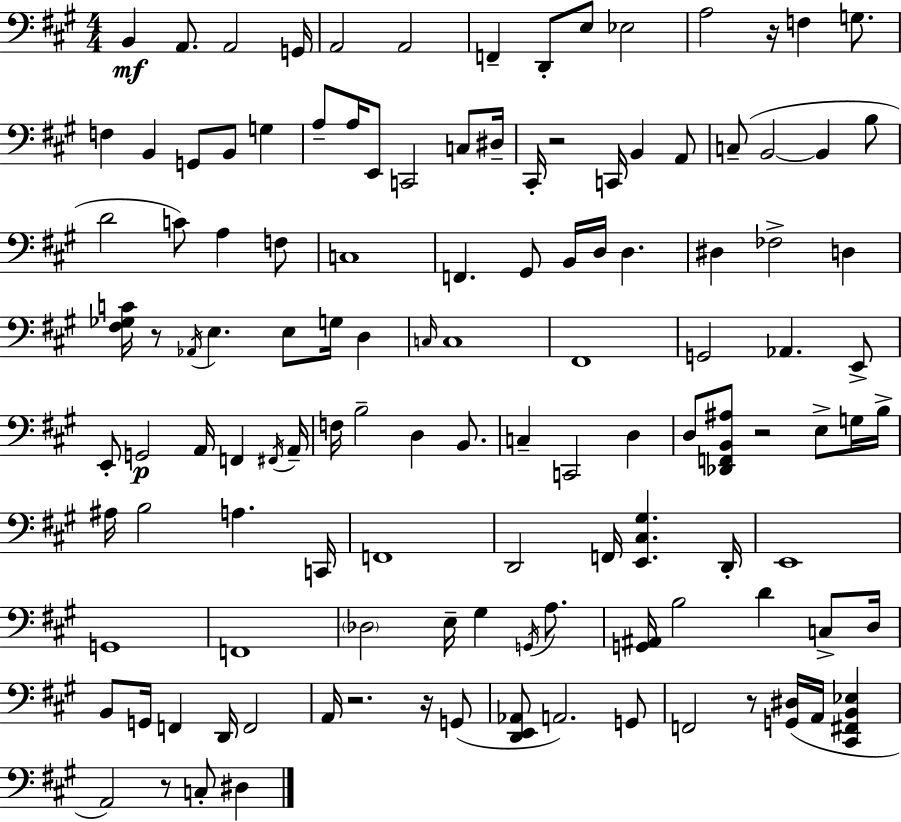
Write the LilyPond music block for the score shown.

{
  \clef bass
  \numericTimeSignature
  \time 4/4
  \key a \major
  b,4\mf a,8. a,2 g,16 | a,2 a,2 | f,4-- d,8-. e8 ees2 | a2 r16 f4 g8. | \break f4 b,4 g,8 b,8 g4 | a8-- a16 e,8 c,2 c8 dis16-- | cis,16-. r2 c,16 b,4 a,8 | c8--( b,2~ b,4 b8 | \break d'2 c'8) a4 f8 | c1 | f,4. gis,8 b,16 d16 d4. | dis4 fes2-> d4 | \break <fis ges c'>16 r8 \acciaccatura { aes,16 } e4. e8 g16 d4 | \grace { c16 } c1 | fis,1 | g,2 aes,4. e,8-> | \break e,8-. g,2\p a,16 f,4 \acciaccatura { fis,16 } a,16-- | f16 b2-- d4 b,8. | c4-- c,2 d4 | d8 <des, f, b, ais>8 r2 e8-> g16 b16-> | \break ais16 b2 a4. c,16 | f,1 | d,2 f,16 <e, cis gis>4. d,16-. | e,1 | \break g,1 | f,1 | \parenthesize des2 e16-- gis4 \acciaccatura { g,16 } a8. | <g, ais,>16 b2 d'4 c8-> d16 | \break b,8 g,16 f,4 d,16 f,2 | a,16 r2. r16 g,8( | <d, e, aes,>8 a,2.) g,8 | f,2 r8 <g, dis>16( a,16 <cis, fis, b, ees>4 | \break a,2) r8 c8-. dis4 | \bar "|."
}